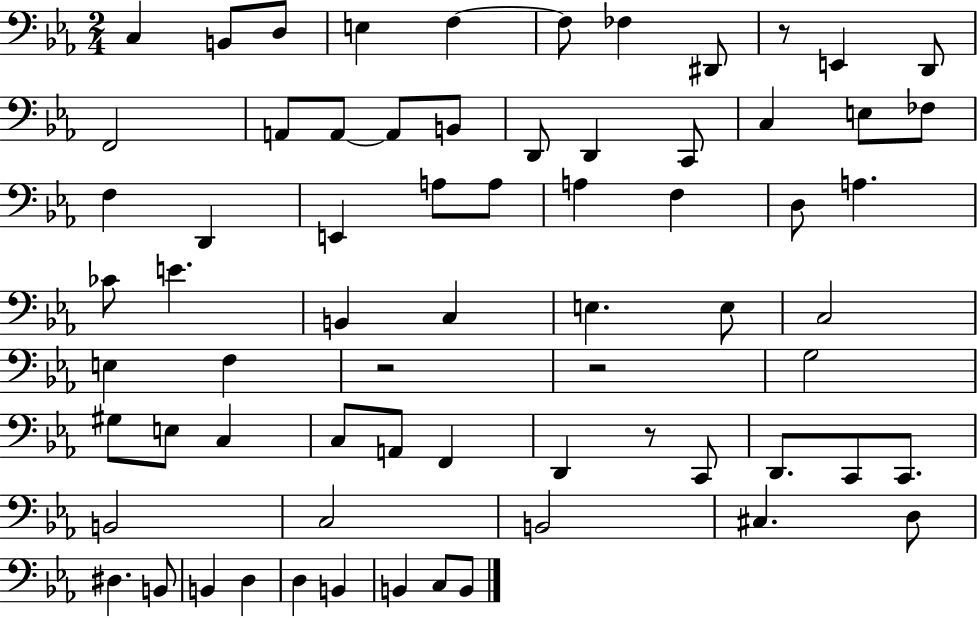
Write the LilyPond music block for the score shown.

{
  \clef bass
  \numericTimeSignature
  \time 2/4
  \key ees \major
  c4 b,8 d8 | e4 f4~ | f8 fes4 dis,8 | r8 e,4 d,8 | \break f,2 | a,8 a,8~ a,8 b,8 | d,8 d,4 c,8 | c4 e8 fes8 | \break f4 d,4 | e,4 a8 a8 | a4 f4 | d8 a4. | \break ces'8 e'4. | b,4 c4 | e4. e8 | c2 | \break e4 f4 | r2 | r2 | g2 | \break gis8 e8 c4 | c8 a,8 f,4 | d,4 r8 c,8 | d,8. c,8 c,8. | \break b,2 | c2 | b,2 | cis4. d8 | \break dis4. b,8 | b,4 d4 | d4 b,4 | b,4 c8 b,8 | \break \bar "|."
}